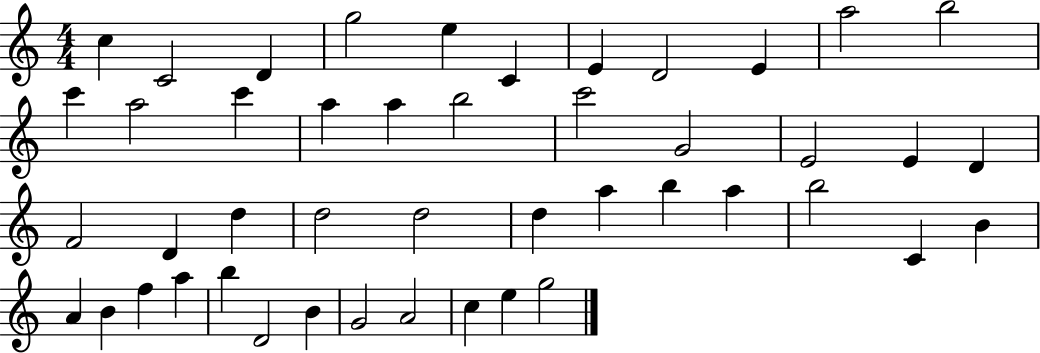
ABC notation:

X:1
T:
M:4/4
L:1/8
K:C
c2 C4 D2 | g4 e2 C2 | E2 D4 E2 | a4 b4 |
c'2 a4 c'2 | a2 a2 b4 | c'4 G4 | E4 E2 D2 |
F4 D2 d2 | d4 d4 | d2 a2 b2 a2 | b4 C2 B2 |
A2 B2 f2 a2 | b2 D4 B2 | G4 A4 | c2 e2 g4 |]